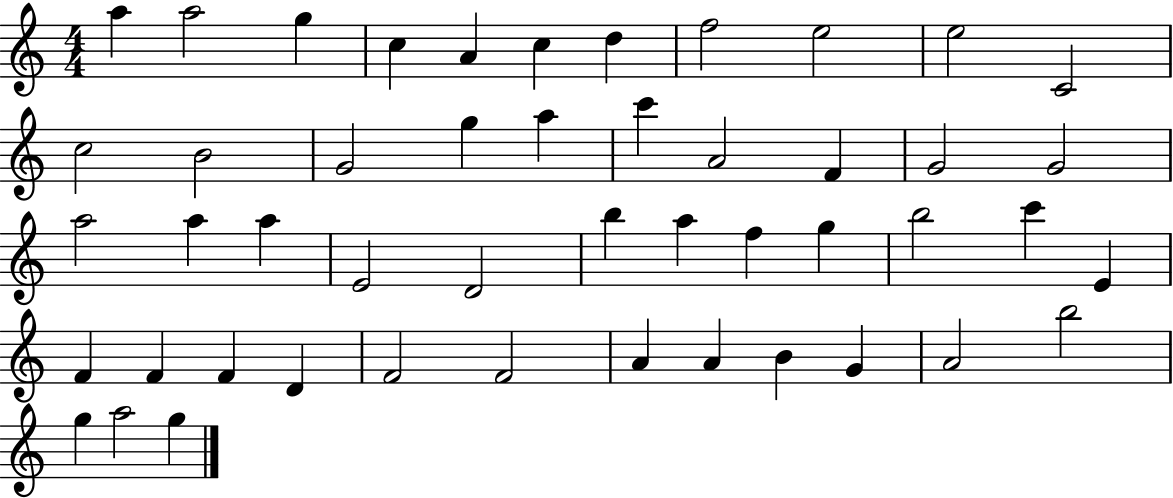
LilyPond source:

{
  \clef treble
  \numericTimeSignature
  \time 4/4
  \key c \major
  a''4 a''2 g''4 | c''4 a'4 c''4 d''4 | f''2 e''2 | e''2 c'2 | \break c''2 b'2 | g'2 g''4 a''4 | c'''4 a'2 f'4 | g'2 g'2 | \break a''2 a''4 a''4 | e'2 d'2 | b''4 a''4 f''4 g''4 | b''2 c'''4 e'4 | \break f'4 f'4 f'4 d'4 | f'2 f'2 | a'4 a'4 b'4 g'4 | a'2 b''2 | \break g''4 a''2 g''4 | \bar "|."
}